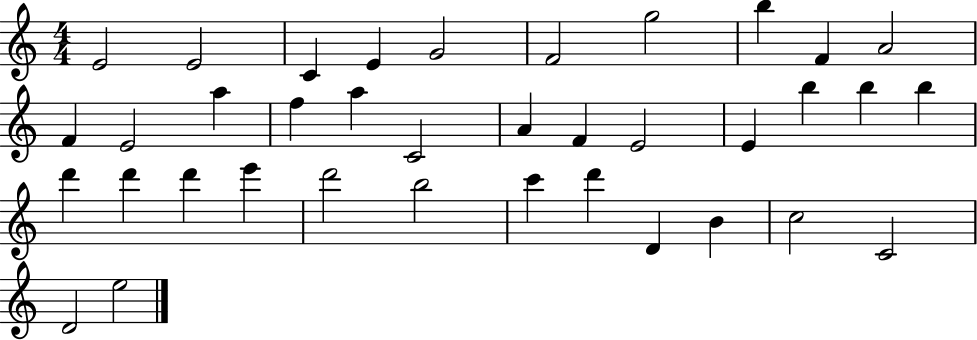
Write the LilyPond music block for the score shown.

{
  \clef treble
  \numericTimeSignature
  \time 4/4
  \key c \major
  e'2 e'2 | c'4 e'4 g'2 | f'2 g''2 | b''4 f'4 a'2 | \break f'4 e'2 a''4 | f''4 a''4 c'2 | a'4 f'4 e'2 | e'4 b''4 b''4 b''4 | \break d'''4 d'''4 d'''4 e'''4 | d'''2 b''2 | c'''4 d'''4 d'4 b'4 | c''2 c'2 | \break d'2 e''2 | \bar "|."
}